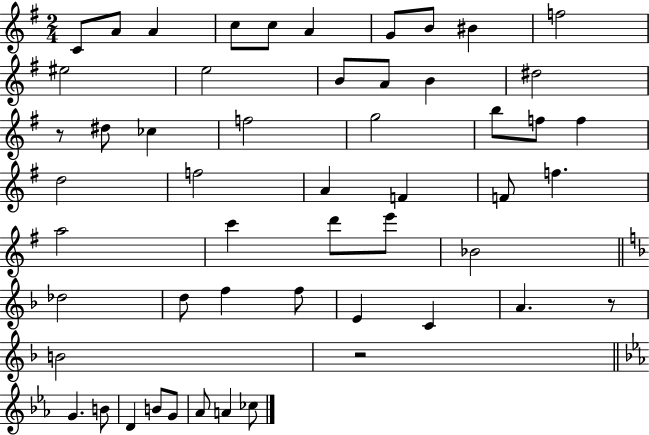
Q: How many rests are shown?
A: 3